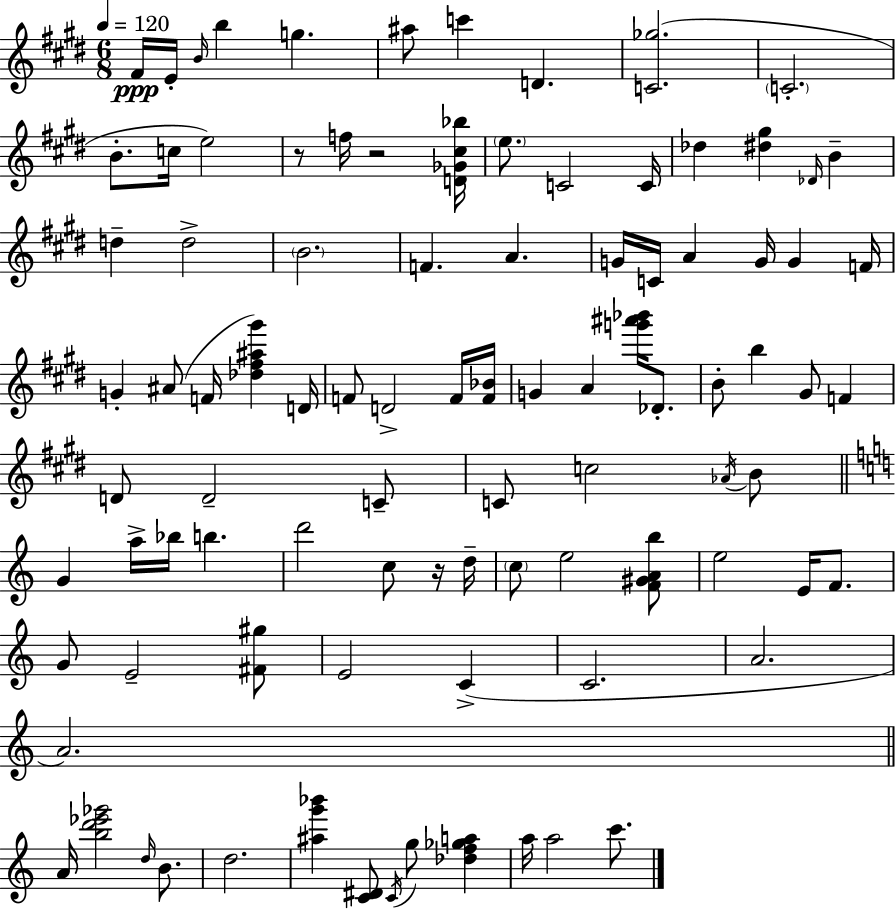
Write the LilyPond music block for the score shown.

{
  \clef treble
  \numericTimeSignature
  \time 6/8
  \key e \major
  \tempo 4 = 120
  fis'16\ppp e'16-. \grace { b'16 } b''4 g''4. | ais''8 c'''4 d'4. | <c' ges''>2.( | \parenthesize c'2.-. | \break b'8.-. c''16 e''2) | r8 f''16 r2 <d' ges' cis'' bes''>16 | \parenthesize e''8. c'2 c'16 | des''4 <dis'' gis''>4 \grace { des'16 } b'4-- | \break d''4-- d''2-> | \parenthesize b'2. | f'4. a'4. | g'16 c'16 a'4 g'16 g'4 f'16 | \break g'4-. ais'8( f'16 <des'' fis'' ais'' gis'''>4) d'16 | f'8 d'2-> f'16 <f' bes'>16 | g'4 a'4 <g''' ais''' bes'''>16 des'8.-. | b'8-. b''4 gis'8 f'4 | \break d'8 d'2-- c'8-- | c'8 c''2 \acciaccatura { aes'16 } b'8 | \bar "||" \break \key a \minor g'4 a''16-> bes''16 b''4. | d'''2 c''8 r16 d''16-- | \parenthesize c''8 e''2 <f' gis' a' b''>8 | e''2 e'16 f'8. | \break g'8 e'2-- <fis' gis''>8 | e'2 c'4->( | c'2. | a'2. | \break a'2.) | \bar "||" \break \key a \minor a'16 <b'' d''' ees''' ges'''>2 \grace { d''16 } b'8. | d''2. | <ais'' g''' bes'''>4 <c' dis'>8 \acciaccatura { c'16 } g''8 <des'' f'' ges'' a''>4 | a''16 a''2 c'''8. | \break \bar "|."
}